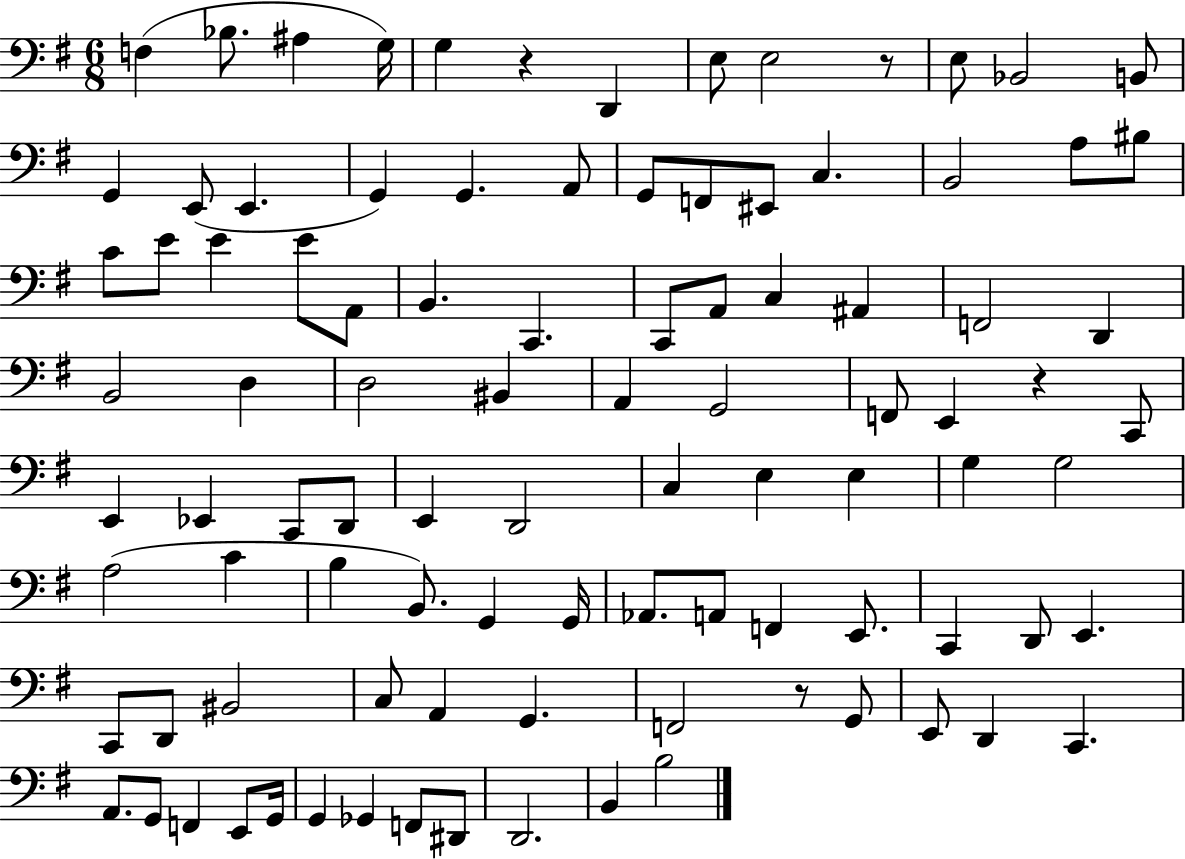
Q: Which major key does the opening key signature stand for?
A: G major